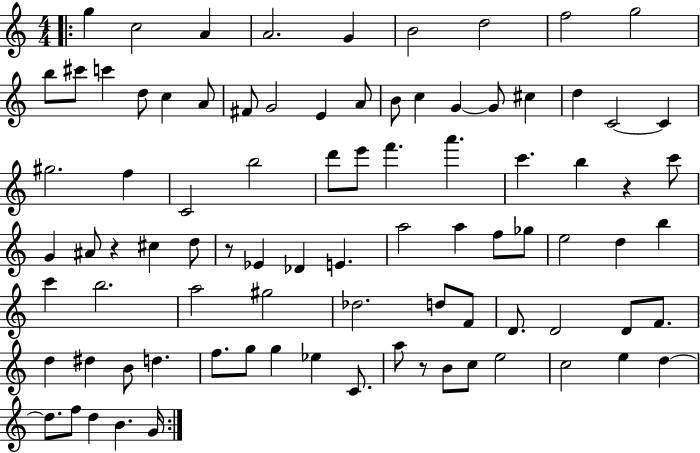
{
  \clef treble
  \numericTimeSignature
  \time 4/4
  \key c \major
  \repeat volta 2 { \bar ".|:" g''4 c''2 a'4 | a'2. g'4 | b'2 d''2 | f''2 g''2 | \break b''8 cis'''8 c'''4 d''8 c''4 a'8 | fis'8 g'2 e'4 a'8 | b'8 c''4 g'4~ g'8 cis''4 | d''4 c'2~ c'4 | \break gis''2. f''4 | c'2 b''2 | d'''8 e'''8 f'''4. a'''4. | c'''4. b''4 r4 c'''8 | \break g'4 ais'8 r4 cis''4 d''8 | r8 ees'4 des'4 e'4. | a''2 a''4 f''8 ges''8 | e''2 d''4 b''4 | \break c'''4 b''2. | a''2 gis''2 | des''2. d''8 f'8 | d'8. d'2 d'8 f'8. | \break d''4 dis''4 b'8 d''4. | f''8. g''8 g''4 ees''4 c'8. | a''8 r8 b'8 c''8 e''2 | c''2 e''4 d''4~ | \break d''8. f''8 d''4 b'4. g'16 | }
}